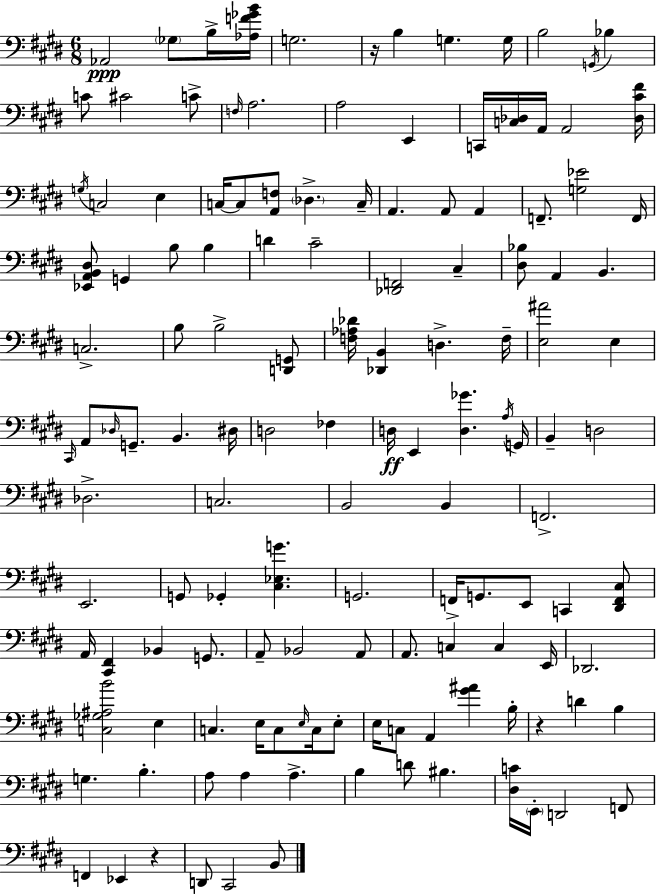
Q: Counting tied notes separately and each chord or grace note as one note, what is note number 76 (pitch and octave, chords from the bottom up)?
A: B2